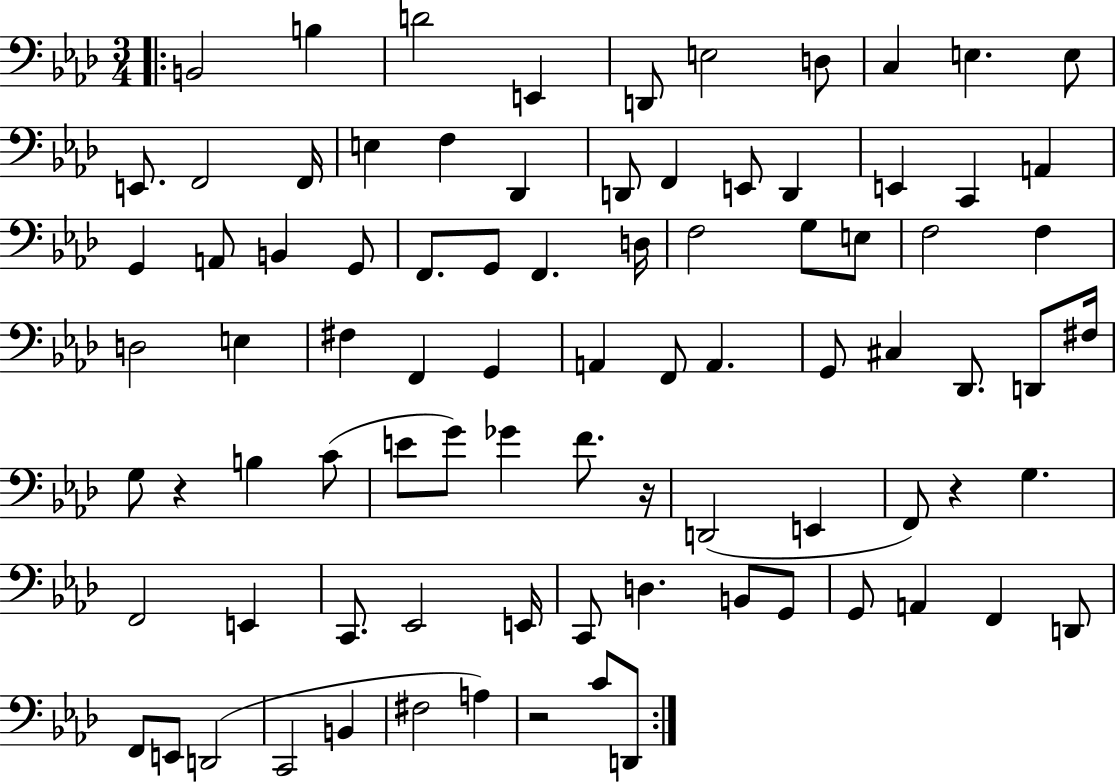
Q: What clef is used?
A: bass